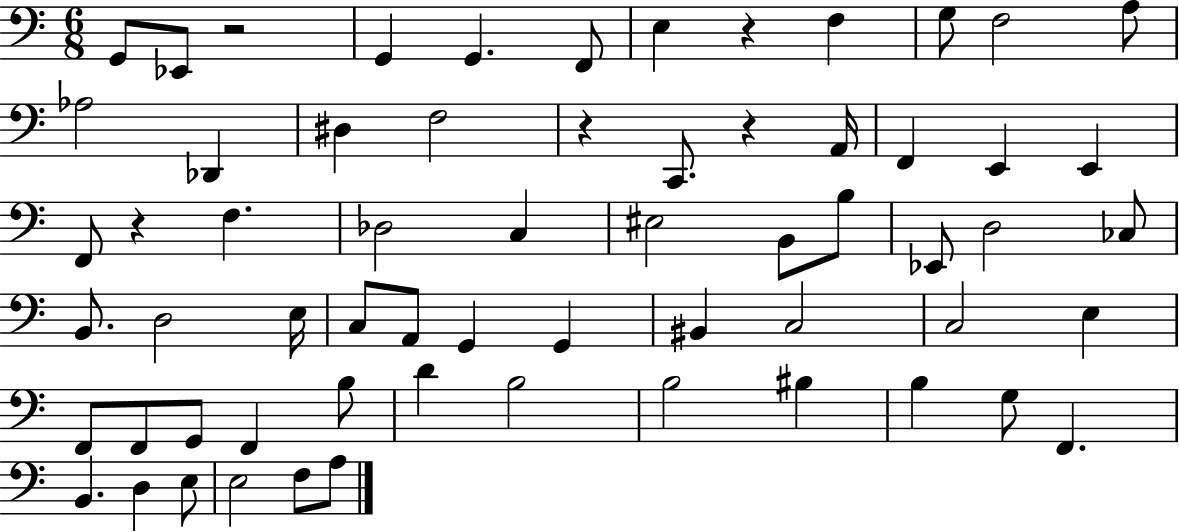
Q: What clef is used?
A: bass